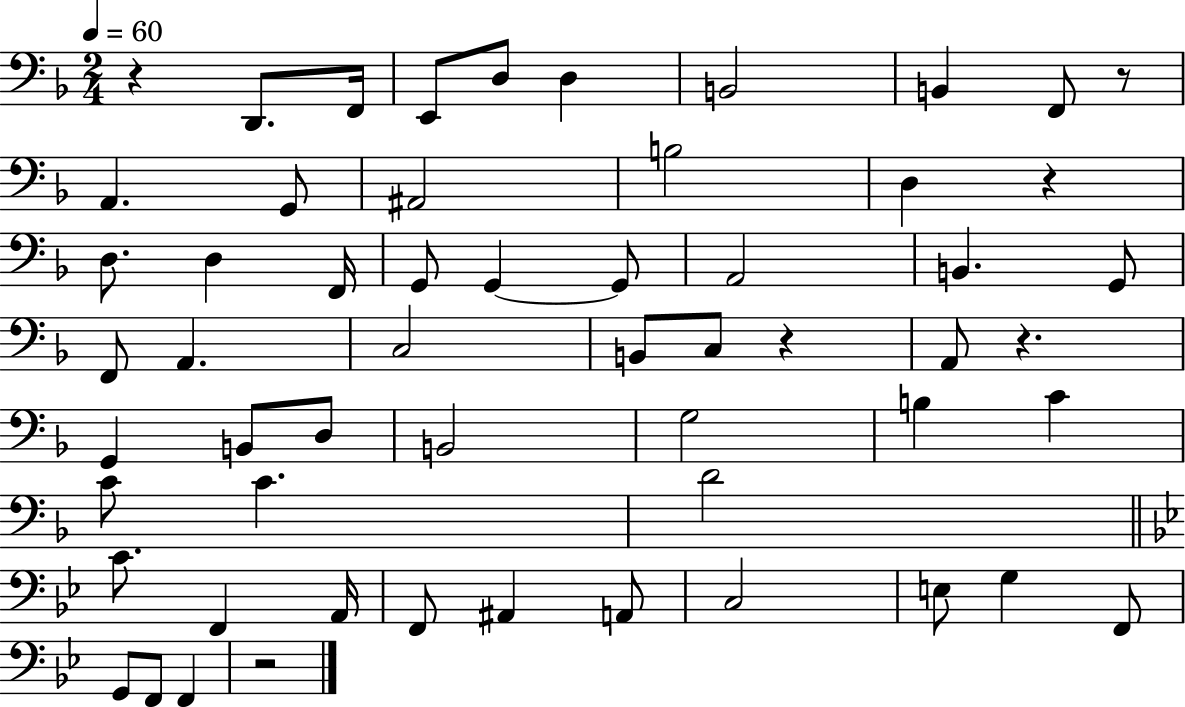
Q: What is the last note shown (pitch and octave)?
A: F2